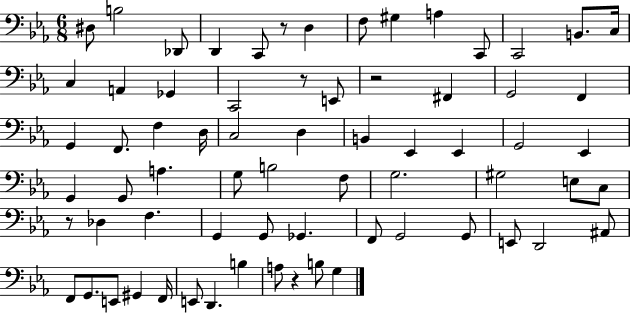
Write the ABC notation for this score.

X:1
T:
M:6/8
L:1/8
K:Eb clef=bass
^D, =B,4 _D,, | D,,2 C,, z D,2 | F, ^G,2 =A,2 C,, | C,,4 =B,,3/2 C,/2 |
C,2 =A,,2 _G,,2 | C,,4 z =E,, | z4 ^F,,2 | G,,4 F,,2 |
G,,2 F,,3/2 F,2 D,/2 | C,4 D,2 | =B,,2 E,,2 E,,2 | G,,4 E,,2 |
G,,2 G,, =A,3 | G, =B,4 F, | G,6 | ^G,4 =E, C, |
z _D,2 F,3 | G,,2 G,, _G,,3 | F,, G,,4 G,, | =E,, D,,4 ^A,, |
F,, G,,3/2 =E,, ^G,,2 F,,/2 | =E,, D,,3 =B,2 | =A, z2 =B, G,2 |]